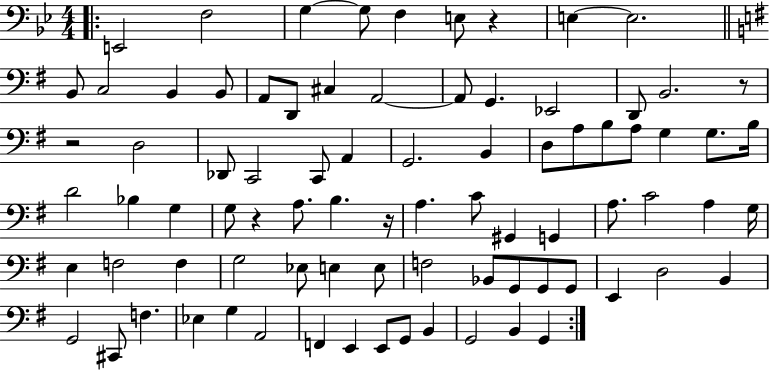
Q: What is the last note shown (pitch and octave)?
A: G2